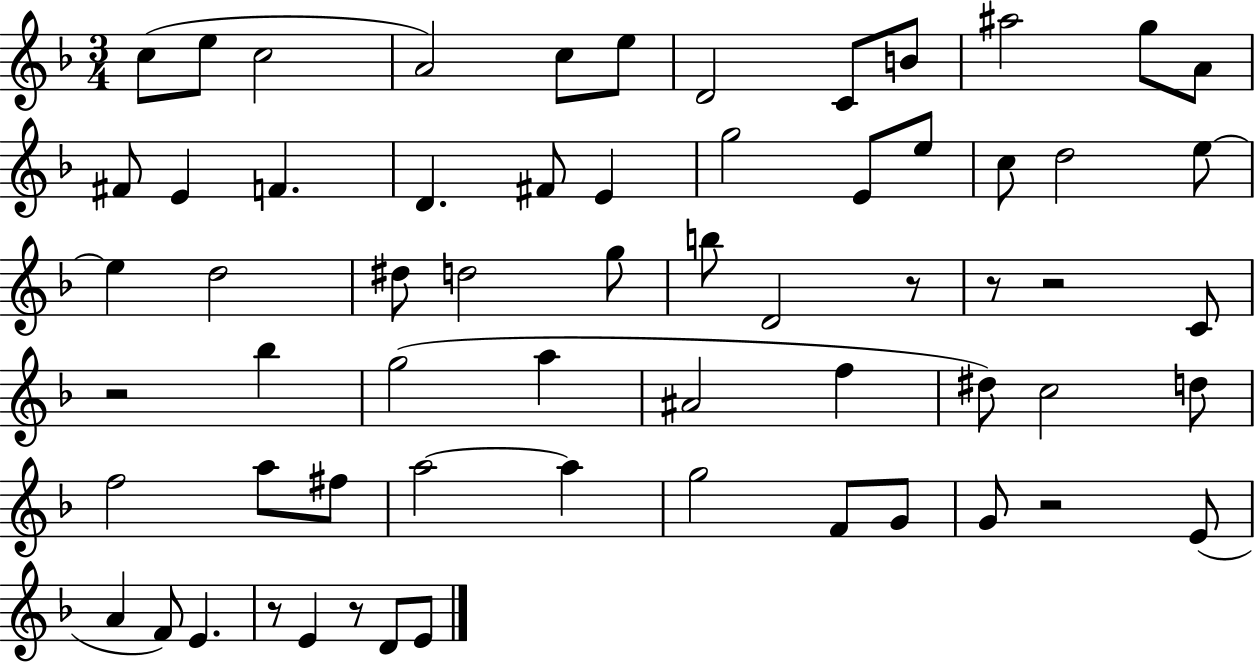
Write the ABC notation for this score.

X:1
T:
M:3/4
L:1/8
K:F
(c e c4 | A4) c e | D4 C =B | ^a4 g =A |
^F E2 =F3 | D3 ^F E2 | g4 E e | c d4 e- |
e2 d4 | ^d =d4 g | =b D4 z | z z4 C |
z4 b2 | (g4 a2 | ^A4 f2 | ^d) c4 =d |
f4 a ^f | a4- a2 | g4 F G | G z4 (E |
A2 F) E3 | z E2 z D E |]